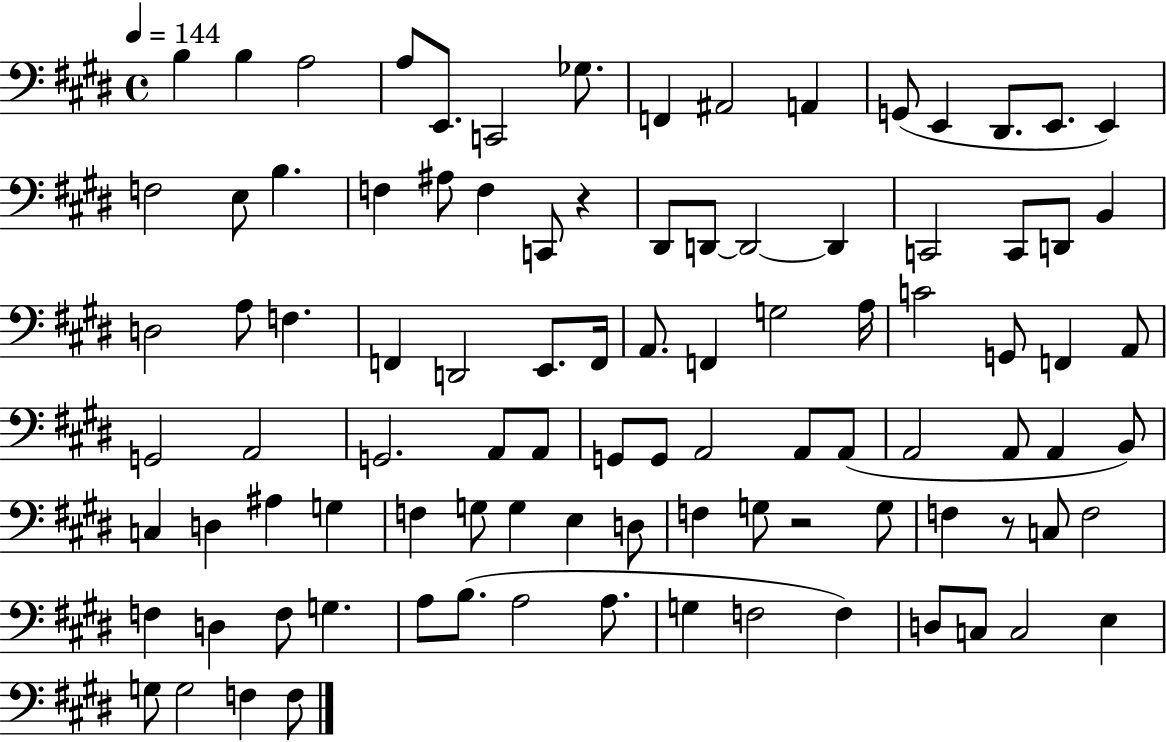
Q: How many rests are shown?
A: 3